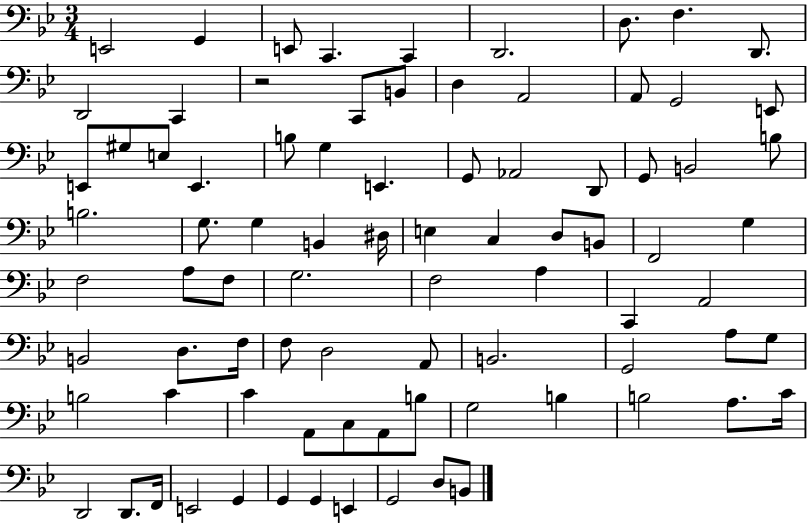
E2/h G2/q E2/e C2/q. C2/q D2/h. D3/e. F3/q. D2/e. D2/h C2/q R/h C2/e B2/e D3/q A2/h A2/e G2/h E2/e E2/e G#3/e E3/e E2/q. B3/e G3/q E2/q. G2/e Ab2/h D2/e G2/e B2/h B3/e B3/h. G3/e. G3/q B2/q D#3/s E3/q C3/q D3/e B2/e F2/h G3/q F3/h A3/e F3/e G3/h. F3/h A3/q C2/q A2/h B2/h D3/e. F3/s F3/e D3/h A2/e B2/h. G2/h A3/e G3/e B3/h C4/q C4/q A2/e C3/e A2/e B3/e G3/h B3/q B3/h A3/e. C4/s D2/h D2/e. F2/s E2/h G2/q G2/q G2/q E2/q G2/h D3/e B2/e